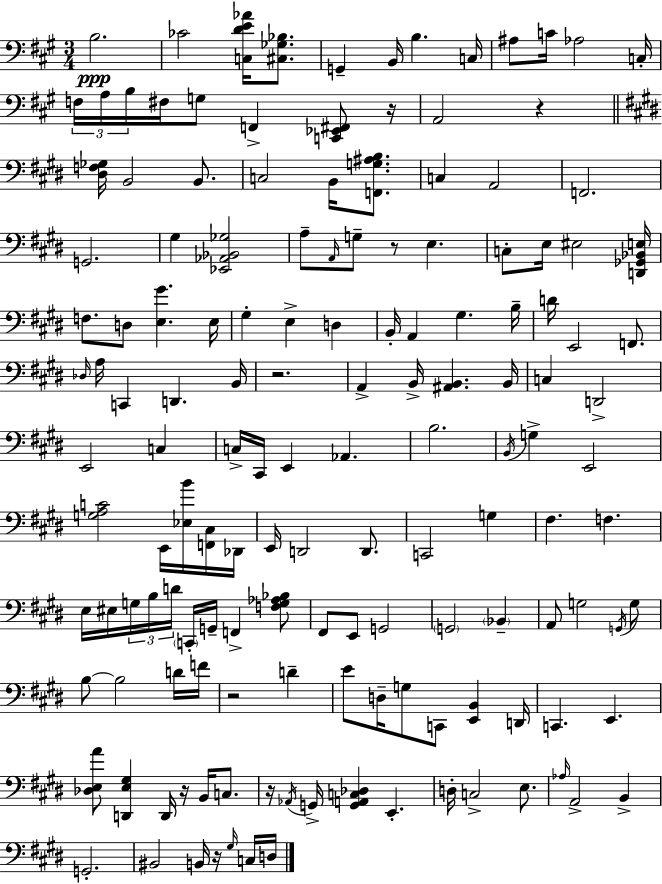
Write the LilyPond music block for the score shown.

{
  \clef bass
  \numericTimeSignature
  \time 3/4
  \key a \major
  b2.\ppp | ces'2 <c d' e' aes'>16 <cis ges bes>8. | g,4-- b,16 b4. c16 | ais8 c'16 aes2 c16-. | \break \tuplet 3/2 { f16 a16 b16 } fis16 g8 f,4-> <c, ees, fis,>8 r16 | a,2 r4 | \bar "||" \break \key e \major <dis f ges>16 b,2 b,8. | c2 b,16 <f, g ais b>8. | c4 a,2 | f,2. | \break g,2. | gis4 <ees, aes, bes, ges>2 | a8-- \grace { a,16 } g8-- r8 e4. | c8-. e16 eis2 <d, ges, bes, e>16 | \break f8. d8 <e gis'>4. e16 | gis4-. e4-> d4 | b,16-. a,4 gis4. b16-- | d'16 e,2 f,8. | \break \grace { des16 } a16 c,4 d,4. b,16 | r2. | a,4-> b,16-> <ais, b,>4. b,16 | c4 d,2-> | \break e,2 c4 | c16-> cis,16 e,4 aes,4. | b2. | \acciaccatura { b,16 } g4-> e,2 | \break <g a c'>2 e,16 <ees b'>16 <f, cis>16 des,16 | e,16 d,2 d,8. | c,2 g4 | fis4. f4. | \break e16 eis16 \tuplet 3/2 { g16 b16 d'16 } \parenthesize c,16-. g,16-- f,4-> <f g aes bes>8 | fis,8 e,8 g,2 | \parenthesize g,2 \parenthesize bes,4-- | a,8 g2 \acciaccatura { g,16 } g8 | \break b8~ b2 d'16 f'16 | r2 d'4-- | e'8 d16-- g8 c,8 <e, b,>4 d,16 | c,4. e,4. | \break <des e a'>8 <d, e gis>4 d,16 r16 b,16 c8. | r16 \acciaccatura { aes,16 } g,16-> <g, a, c des>4 e,4.-. | d16-. c2-> e8. | \grace { aes16 } a,2-> b,4-> | \break g,2.-. | bis,2 b,16 r16 \grace { gis16 } c16 d16 | \bar "|."
}